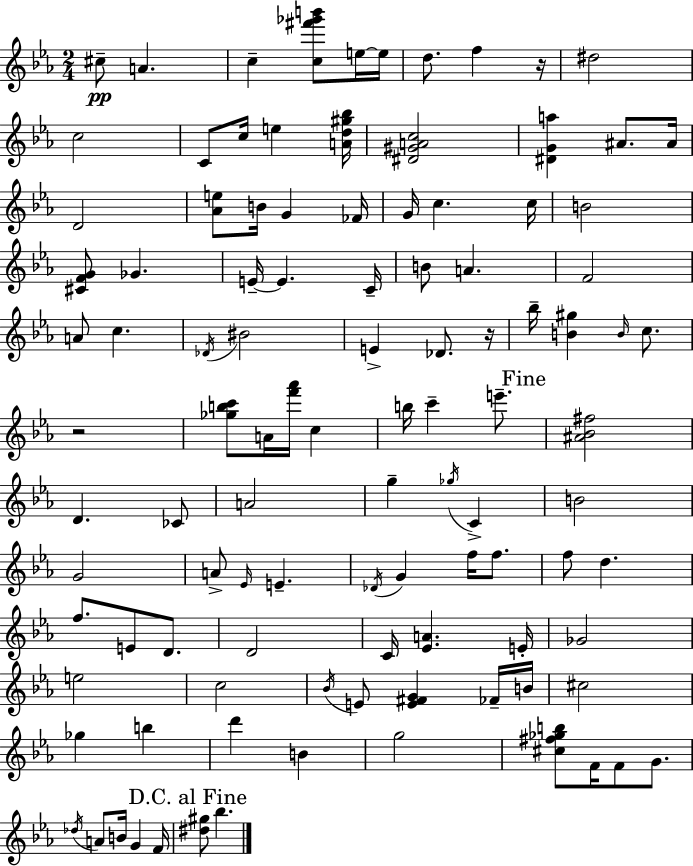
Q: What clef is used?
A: treble